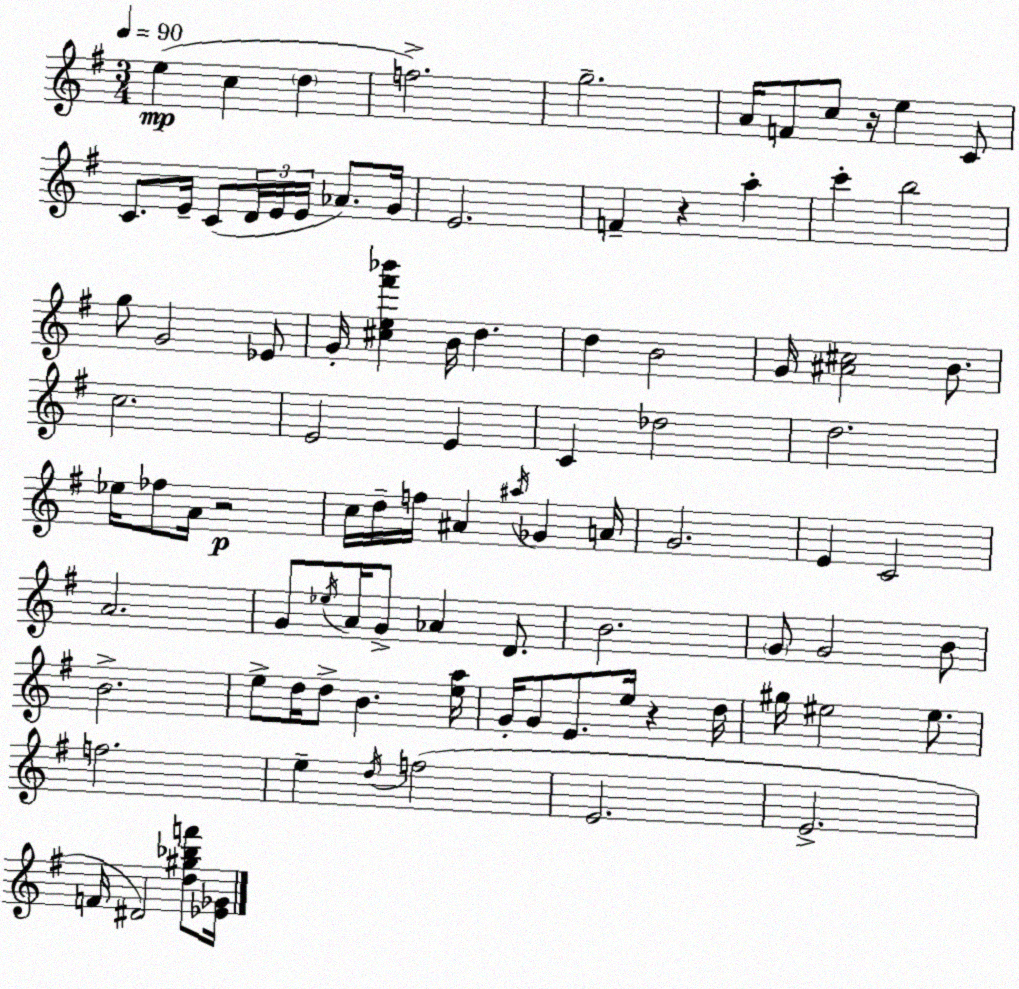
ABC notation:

X:1
T:
M:3/4
L:1/8
Q:1/4=90
K:G
(!mp!e2 c2 d2 | !accent!=f6) | !tenuto!g6 | A/2 =F c z/2 e2 C |
C3/2 !tenuto!E/2 (C (3D/2 E/2 E/2 _A3/2) G/2 | E6 | !tenuto!=F2 z2 .a2 | .c'2 b4 |
g G4 _E | .G/2 [^cef'_b']2 =B/2 d3 | d2 B4 | G/2 [^A^c]4 B3/2 |
c6 | E4 E2 | C2 _d4 | d6 |
_e/2 _f A/2 !p!z4 | c/2 !tenuto!d/2 =f/2 ^A2 {/^a/2} _G2 =A/2 | G6 | E2 C4 |
A6 | G {/_e/2} A/2 !accent!G _A2 D3/2 | B6 | G G4 B |
!accent!B6 | !accent!e d/2 !accent!d B3 [ea]/2 | .G/2 G E3/2 e/2 z2 d/2 | ^g/2 ^e4 ^e3/2 |
=f6 | !tenuto!e2 {/d/2} (=f4 | E6 | !accent!E6 |
=F/2 ^D4) [=d^g_b=f'] [_E_G]/2 |]